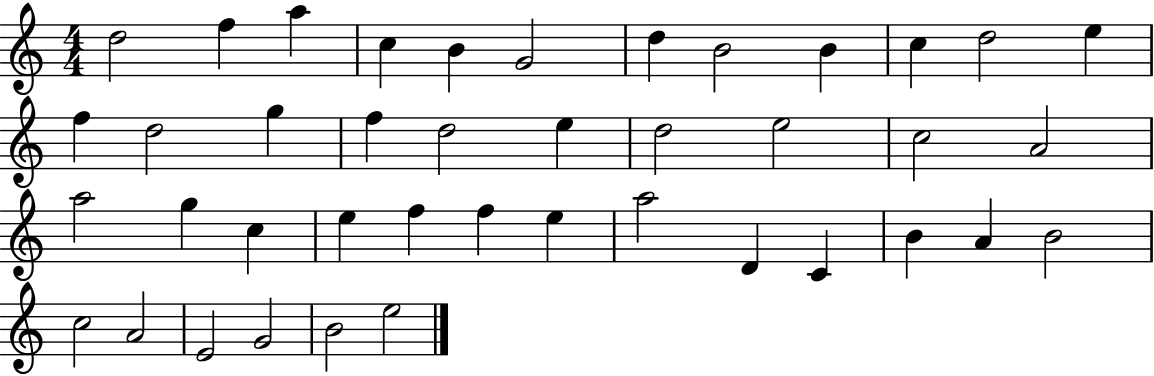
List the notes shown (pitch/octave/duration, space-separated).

D5/h F5/q A5/q C5/q B4/q G4/h D5/q B4/h B4/q C5/q D5/h E5/q F5/q D5/h G5/q F5/q D5/h E5/q D5/h E5/h C5/h A4/h A5/h G5/q C5/q E5/q F5/q F5/q E5/q A5/h D4/q C4/q B4/q A4/q B4/h C5/h A4/h E4/h G4/h B4/h E5/h